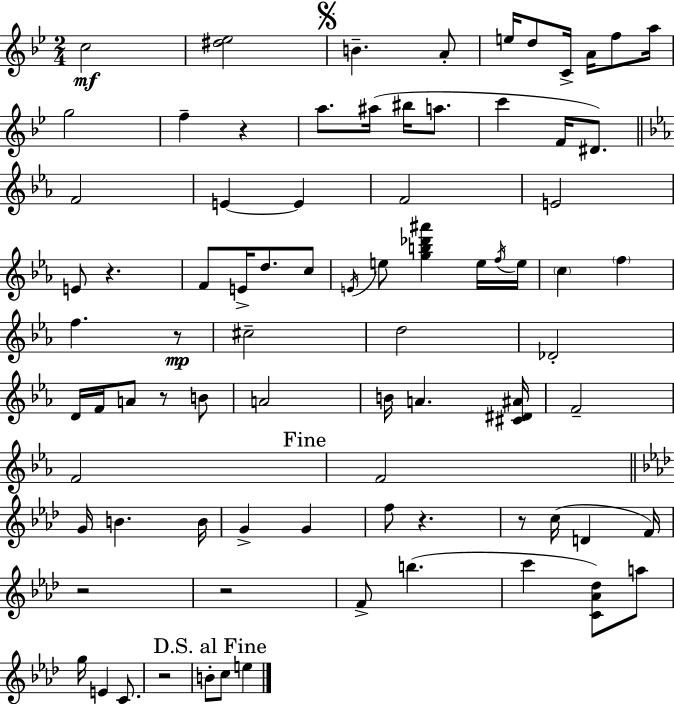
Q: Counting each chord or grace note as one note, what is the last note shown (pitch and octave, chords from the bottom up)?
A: E5